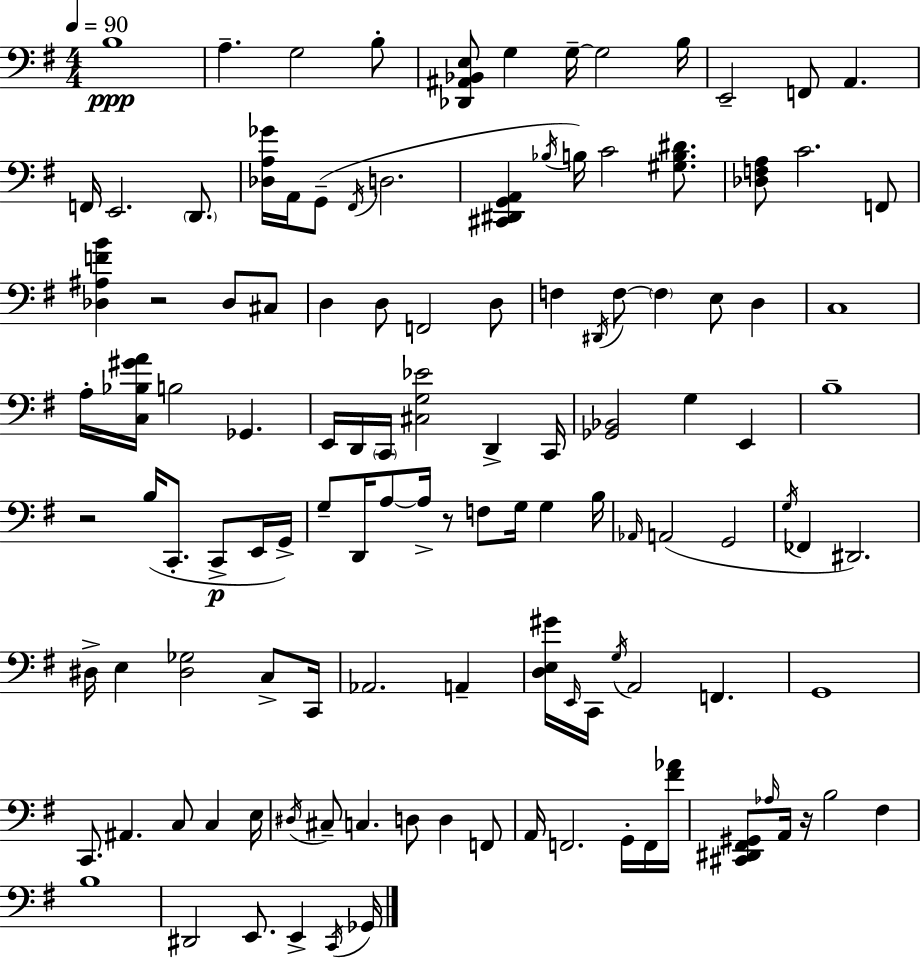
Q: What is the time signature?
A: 4/4